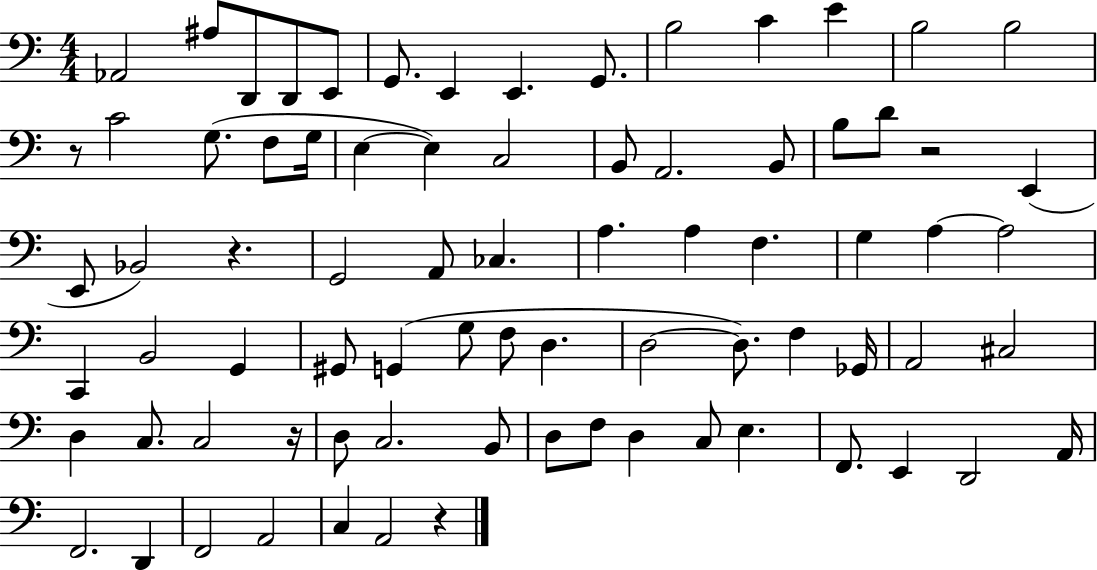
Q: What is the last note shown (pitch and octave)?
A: A2